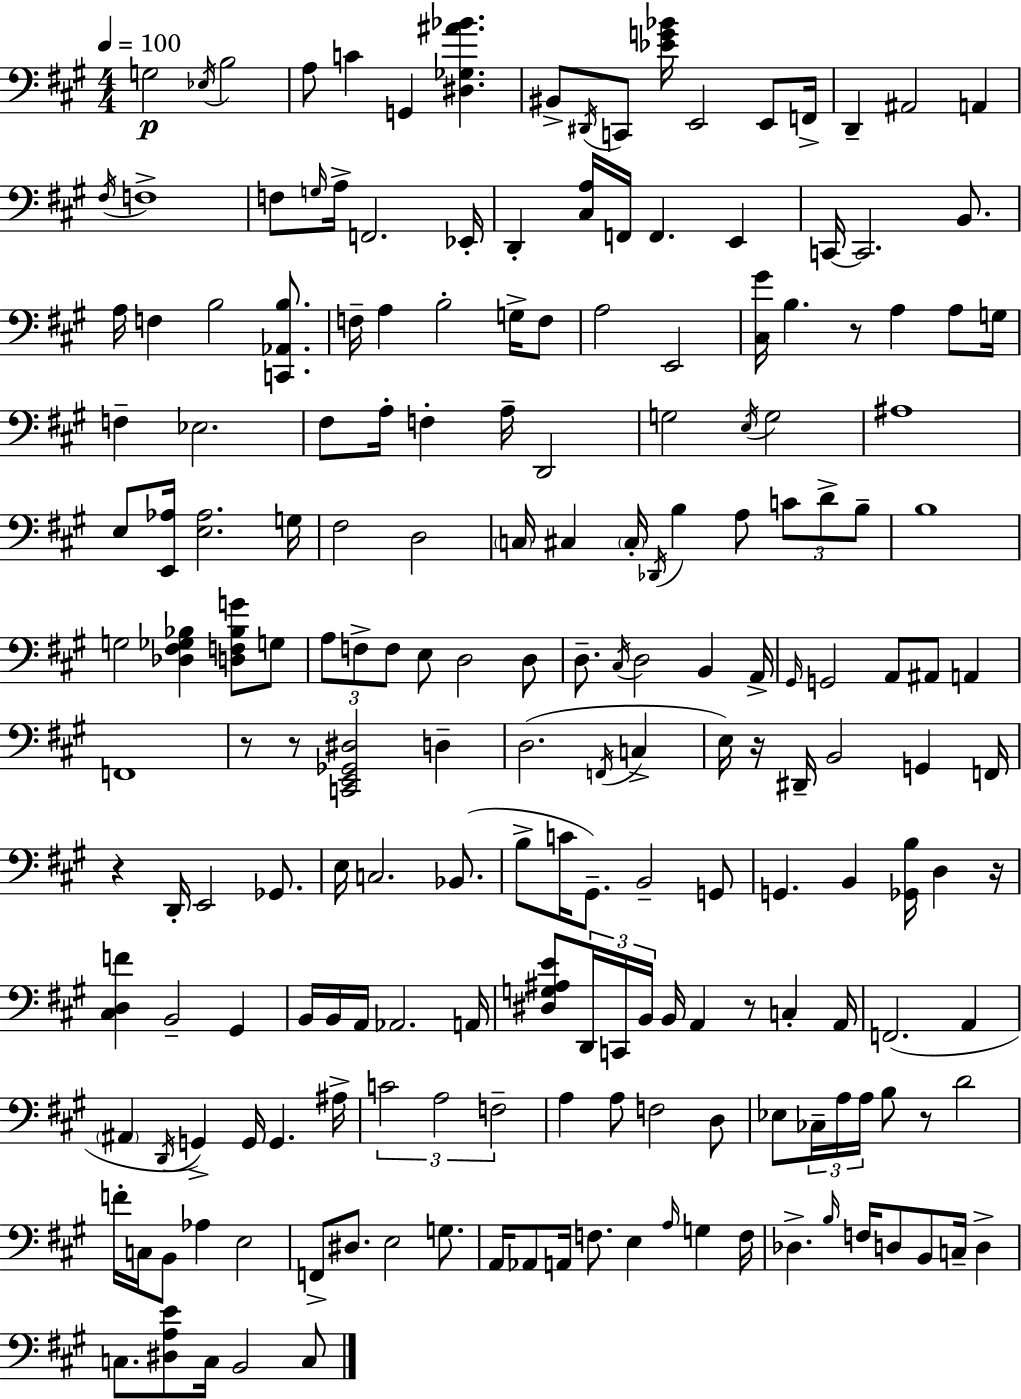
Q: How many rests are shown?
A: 8